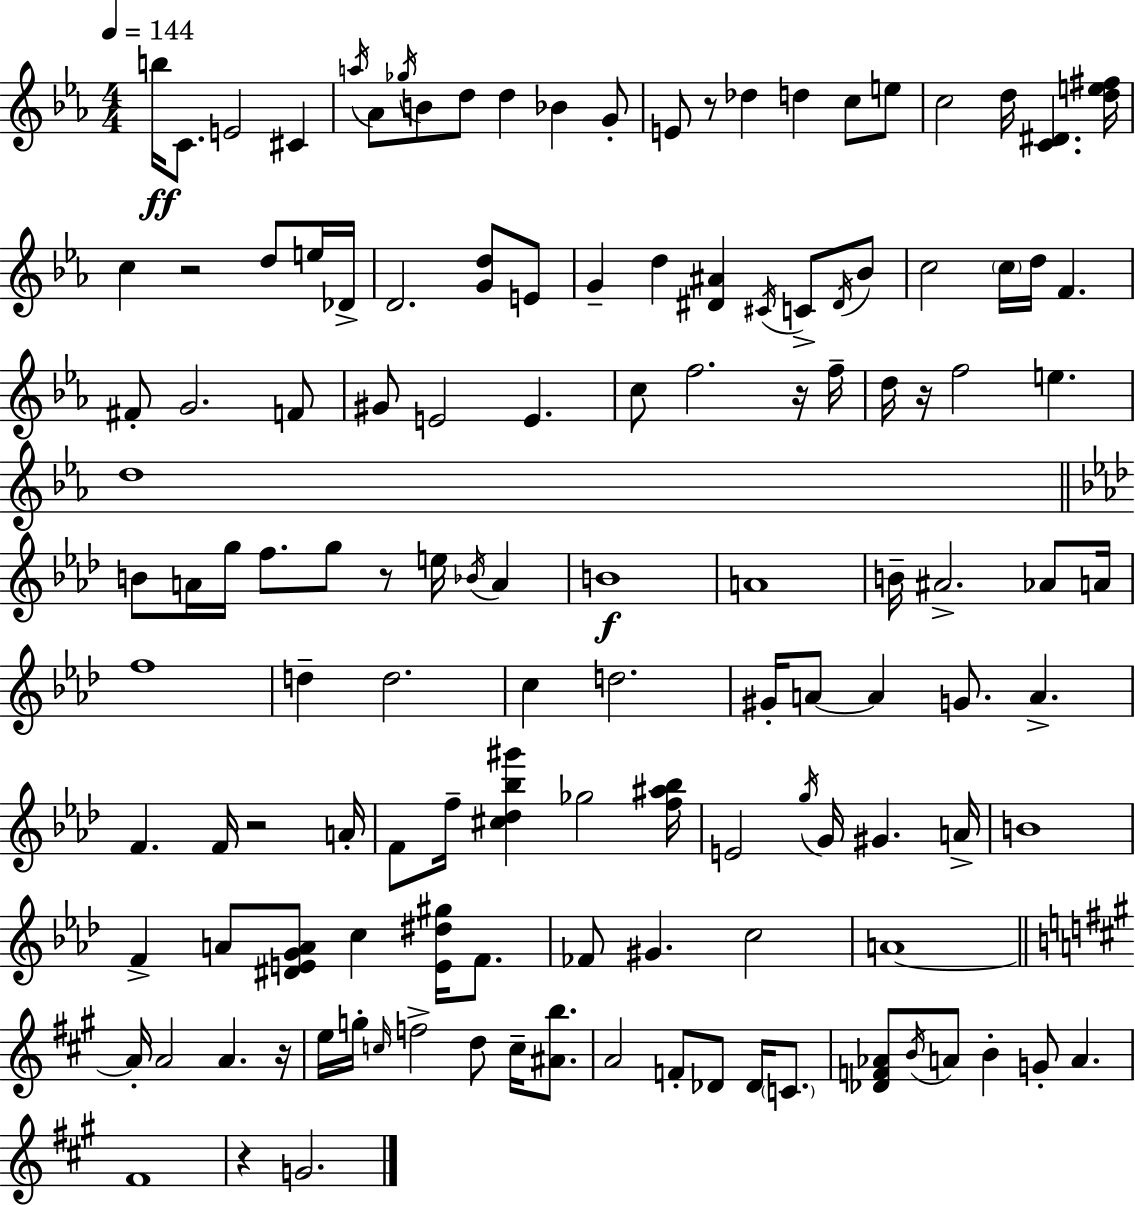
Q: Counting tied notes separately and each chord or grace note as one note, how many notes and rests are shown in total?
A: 131